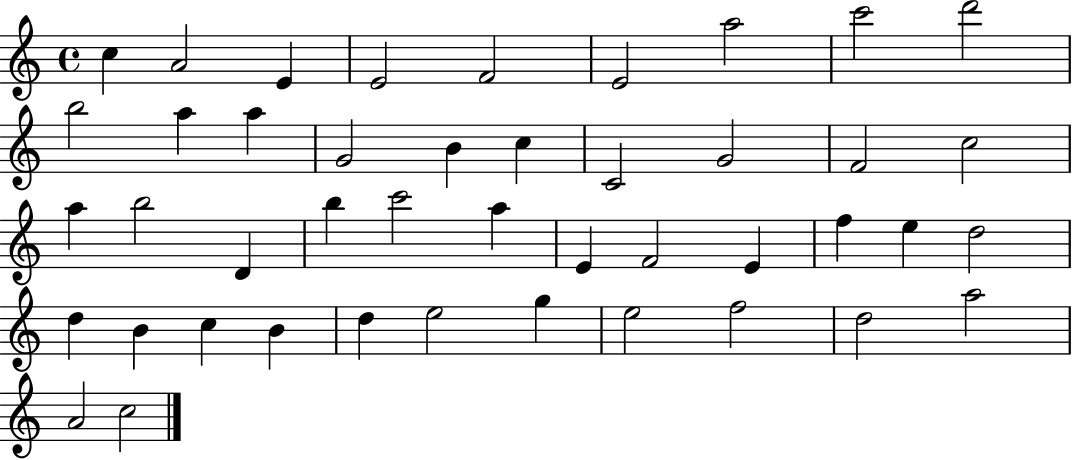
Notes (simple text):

C5/q A4/h E4/q E4/h F4/h E4/h A5/h C6/h D6/h B5/h A5/q A5/q G4/h B4/q C5/q C4/h G4/h F4/h C5/h A5/q B5/h D4/q B5/q C6/h A5/q E4/q F4/h E4/q F5/q E5/q D5/h D5/q B4/q C5/q B4/q D5/q E5/h G5/q E5/h F5/h D5/h A5/h A4/h C5/h